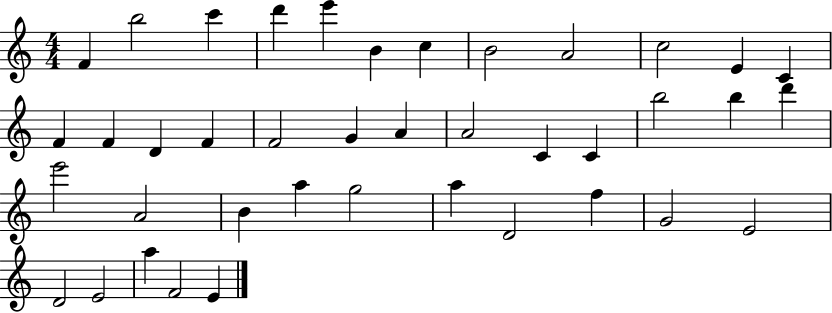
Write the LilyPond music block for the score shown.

{
  \clef treble
  \numericTimeSignature
  \time 4/4
  \key c \major
  f'4 b''2 c'''4 | d'''4 e'''4 b'4 c''4 | b'2 a'2 | c''2 e'4 c'4 | \break f'4 f'4 d'4 f'4 | f'2 g'4 a'4 | a'2 c'4 c'4 | b''2 b''4 d'''4 | \break e'''2 a'2 | b'4 a''4 g''2 | a''4 d'2 f''4 | g'2 e'2 | \break d'2 e'2 | a''4 f'2 e'4 | \bar "|."
}